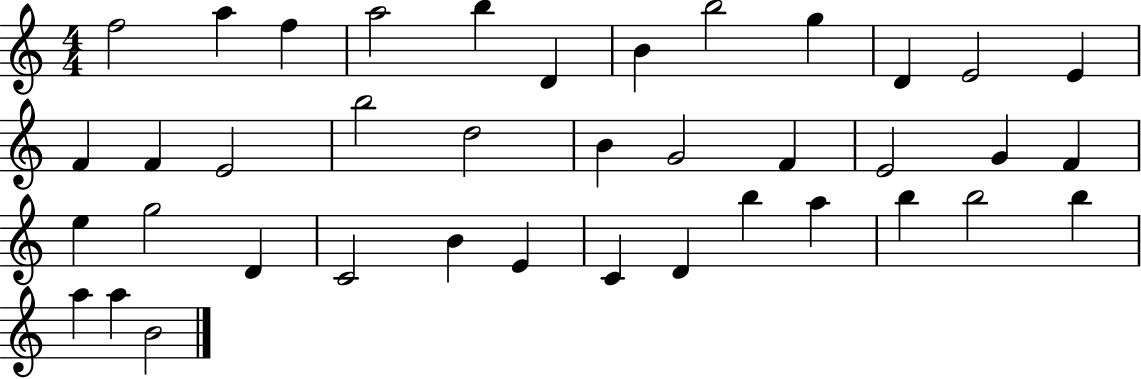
{
  \clef treble
  \numericTimeSignature
  \time 4/4
  \key c \major
  f''2 a''4 f''4 | a''2 b''4 d'4 | b'4 b''2 g''4 | d'4 e'2 e'4 | \break f'4 f'4 e'2 | b''2 d''2 | b'4 g'2 f'4 | e'2 g'4 f'4 | \break e''4 g''2 d'4 | c'2 b'4 e'4 | c'4 d'4 b''4 a''4 | b''4 b''2 b''4 | \break a''4 a''4 b'2 | \bar "|."
}